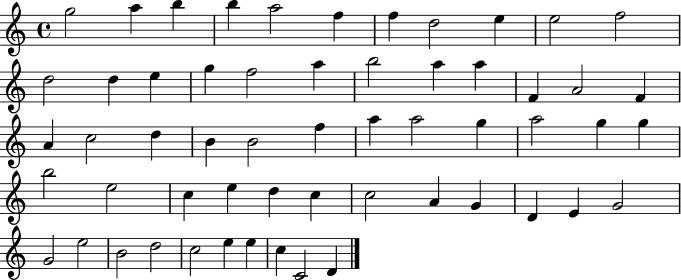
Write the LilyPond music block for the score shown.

{
  \clef treble
  \time 4/4
  \defaultTimeSignature
  \key c \major
  g''2 a''4 b''4 | b''4 a''2 f''4 | f''4 d''2 e''4 | e''2 f''2 | \break d''2 d''4 e''4 | g''4 f''2 a''4 | b''2 a''4 a''4 | f'4 a'2 f'4 | \break a'4 c''2 d''4 | b'4 b'2 f''4 | a''4 a''2 g''4 | a''2 g''4 g''4 | \break b''2 e''2 | c''4 e''4 d''4 c''4 | c''2 a'4 g'4 | d'4 e'4 g'2 | \break g'2 e''2 | b'2 d''2 | c''2 e''4 e''4 | c''4 c'2 d'4 | \break \bar "|."
}